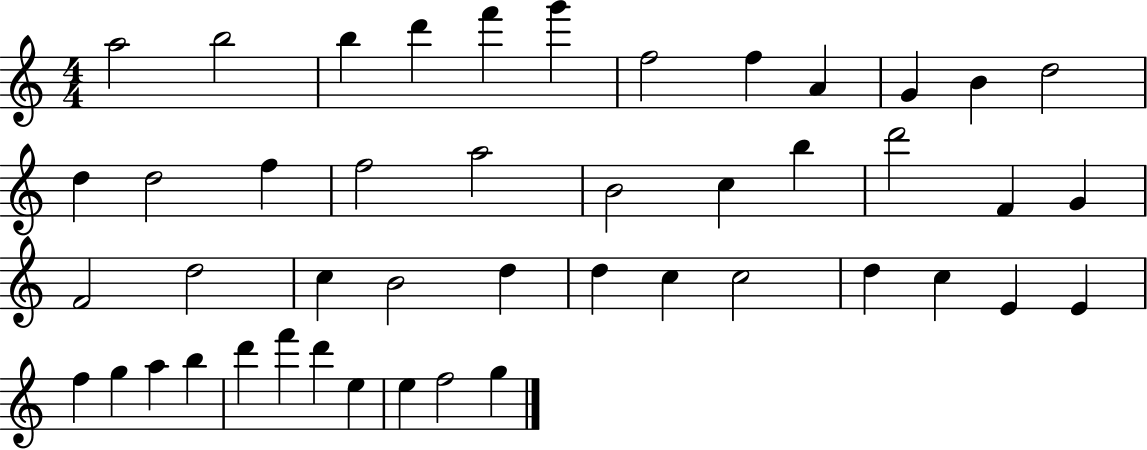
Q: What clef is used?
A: treble